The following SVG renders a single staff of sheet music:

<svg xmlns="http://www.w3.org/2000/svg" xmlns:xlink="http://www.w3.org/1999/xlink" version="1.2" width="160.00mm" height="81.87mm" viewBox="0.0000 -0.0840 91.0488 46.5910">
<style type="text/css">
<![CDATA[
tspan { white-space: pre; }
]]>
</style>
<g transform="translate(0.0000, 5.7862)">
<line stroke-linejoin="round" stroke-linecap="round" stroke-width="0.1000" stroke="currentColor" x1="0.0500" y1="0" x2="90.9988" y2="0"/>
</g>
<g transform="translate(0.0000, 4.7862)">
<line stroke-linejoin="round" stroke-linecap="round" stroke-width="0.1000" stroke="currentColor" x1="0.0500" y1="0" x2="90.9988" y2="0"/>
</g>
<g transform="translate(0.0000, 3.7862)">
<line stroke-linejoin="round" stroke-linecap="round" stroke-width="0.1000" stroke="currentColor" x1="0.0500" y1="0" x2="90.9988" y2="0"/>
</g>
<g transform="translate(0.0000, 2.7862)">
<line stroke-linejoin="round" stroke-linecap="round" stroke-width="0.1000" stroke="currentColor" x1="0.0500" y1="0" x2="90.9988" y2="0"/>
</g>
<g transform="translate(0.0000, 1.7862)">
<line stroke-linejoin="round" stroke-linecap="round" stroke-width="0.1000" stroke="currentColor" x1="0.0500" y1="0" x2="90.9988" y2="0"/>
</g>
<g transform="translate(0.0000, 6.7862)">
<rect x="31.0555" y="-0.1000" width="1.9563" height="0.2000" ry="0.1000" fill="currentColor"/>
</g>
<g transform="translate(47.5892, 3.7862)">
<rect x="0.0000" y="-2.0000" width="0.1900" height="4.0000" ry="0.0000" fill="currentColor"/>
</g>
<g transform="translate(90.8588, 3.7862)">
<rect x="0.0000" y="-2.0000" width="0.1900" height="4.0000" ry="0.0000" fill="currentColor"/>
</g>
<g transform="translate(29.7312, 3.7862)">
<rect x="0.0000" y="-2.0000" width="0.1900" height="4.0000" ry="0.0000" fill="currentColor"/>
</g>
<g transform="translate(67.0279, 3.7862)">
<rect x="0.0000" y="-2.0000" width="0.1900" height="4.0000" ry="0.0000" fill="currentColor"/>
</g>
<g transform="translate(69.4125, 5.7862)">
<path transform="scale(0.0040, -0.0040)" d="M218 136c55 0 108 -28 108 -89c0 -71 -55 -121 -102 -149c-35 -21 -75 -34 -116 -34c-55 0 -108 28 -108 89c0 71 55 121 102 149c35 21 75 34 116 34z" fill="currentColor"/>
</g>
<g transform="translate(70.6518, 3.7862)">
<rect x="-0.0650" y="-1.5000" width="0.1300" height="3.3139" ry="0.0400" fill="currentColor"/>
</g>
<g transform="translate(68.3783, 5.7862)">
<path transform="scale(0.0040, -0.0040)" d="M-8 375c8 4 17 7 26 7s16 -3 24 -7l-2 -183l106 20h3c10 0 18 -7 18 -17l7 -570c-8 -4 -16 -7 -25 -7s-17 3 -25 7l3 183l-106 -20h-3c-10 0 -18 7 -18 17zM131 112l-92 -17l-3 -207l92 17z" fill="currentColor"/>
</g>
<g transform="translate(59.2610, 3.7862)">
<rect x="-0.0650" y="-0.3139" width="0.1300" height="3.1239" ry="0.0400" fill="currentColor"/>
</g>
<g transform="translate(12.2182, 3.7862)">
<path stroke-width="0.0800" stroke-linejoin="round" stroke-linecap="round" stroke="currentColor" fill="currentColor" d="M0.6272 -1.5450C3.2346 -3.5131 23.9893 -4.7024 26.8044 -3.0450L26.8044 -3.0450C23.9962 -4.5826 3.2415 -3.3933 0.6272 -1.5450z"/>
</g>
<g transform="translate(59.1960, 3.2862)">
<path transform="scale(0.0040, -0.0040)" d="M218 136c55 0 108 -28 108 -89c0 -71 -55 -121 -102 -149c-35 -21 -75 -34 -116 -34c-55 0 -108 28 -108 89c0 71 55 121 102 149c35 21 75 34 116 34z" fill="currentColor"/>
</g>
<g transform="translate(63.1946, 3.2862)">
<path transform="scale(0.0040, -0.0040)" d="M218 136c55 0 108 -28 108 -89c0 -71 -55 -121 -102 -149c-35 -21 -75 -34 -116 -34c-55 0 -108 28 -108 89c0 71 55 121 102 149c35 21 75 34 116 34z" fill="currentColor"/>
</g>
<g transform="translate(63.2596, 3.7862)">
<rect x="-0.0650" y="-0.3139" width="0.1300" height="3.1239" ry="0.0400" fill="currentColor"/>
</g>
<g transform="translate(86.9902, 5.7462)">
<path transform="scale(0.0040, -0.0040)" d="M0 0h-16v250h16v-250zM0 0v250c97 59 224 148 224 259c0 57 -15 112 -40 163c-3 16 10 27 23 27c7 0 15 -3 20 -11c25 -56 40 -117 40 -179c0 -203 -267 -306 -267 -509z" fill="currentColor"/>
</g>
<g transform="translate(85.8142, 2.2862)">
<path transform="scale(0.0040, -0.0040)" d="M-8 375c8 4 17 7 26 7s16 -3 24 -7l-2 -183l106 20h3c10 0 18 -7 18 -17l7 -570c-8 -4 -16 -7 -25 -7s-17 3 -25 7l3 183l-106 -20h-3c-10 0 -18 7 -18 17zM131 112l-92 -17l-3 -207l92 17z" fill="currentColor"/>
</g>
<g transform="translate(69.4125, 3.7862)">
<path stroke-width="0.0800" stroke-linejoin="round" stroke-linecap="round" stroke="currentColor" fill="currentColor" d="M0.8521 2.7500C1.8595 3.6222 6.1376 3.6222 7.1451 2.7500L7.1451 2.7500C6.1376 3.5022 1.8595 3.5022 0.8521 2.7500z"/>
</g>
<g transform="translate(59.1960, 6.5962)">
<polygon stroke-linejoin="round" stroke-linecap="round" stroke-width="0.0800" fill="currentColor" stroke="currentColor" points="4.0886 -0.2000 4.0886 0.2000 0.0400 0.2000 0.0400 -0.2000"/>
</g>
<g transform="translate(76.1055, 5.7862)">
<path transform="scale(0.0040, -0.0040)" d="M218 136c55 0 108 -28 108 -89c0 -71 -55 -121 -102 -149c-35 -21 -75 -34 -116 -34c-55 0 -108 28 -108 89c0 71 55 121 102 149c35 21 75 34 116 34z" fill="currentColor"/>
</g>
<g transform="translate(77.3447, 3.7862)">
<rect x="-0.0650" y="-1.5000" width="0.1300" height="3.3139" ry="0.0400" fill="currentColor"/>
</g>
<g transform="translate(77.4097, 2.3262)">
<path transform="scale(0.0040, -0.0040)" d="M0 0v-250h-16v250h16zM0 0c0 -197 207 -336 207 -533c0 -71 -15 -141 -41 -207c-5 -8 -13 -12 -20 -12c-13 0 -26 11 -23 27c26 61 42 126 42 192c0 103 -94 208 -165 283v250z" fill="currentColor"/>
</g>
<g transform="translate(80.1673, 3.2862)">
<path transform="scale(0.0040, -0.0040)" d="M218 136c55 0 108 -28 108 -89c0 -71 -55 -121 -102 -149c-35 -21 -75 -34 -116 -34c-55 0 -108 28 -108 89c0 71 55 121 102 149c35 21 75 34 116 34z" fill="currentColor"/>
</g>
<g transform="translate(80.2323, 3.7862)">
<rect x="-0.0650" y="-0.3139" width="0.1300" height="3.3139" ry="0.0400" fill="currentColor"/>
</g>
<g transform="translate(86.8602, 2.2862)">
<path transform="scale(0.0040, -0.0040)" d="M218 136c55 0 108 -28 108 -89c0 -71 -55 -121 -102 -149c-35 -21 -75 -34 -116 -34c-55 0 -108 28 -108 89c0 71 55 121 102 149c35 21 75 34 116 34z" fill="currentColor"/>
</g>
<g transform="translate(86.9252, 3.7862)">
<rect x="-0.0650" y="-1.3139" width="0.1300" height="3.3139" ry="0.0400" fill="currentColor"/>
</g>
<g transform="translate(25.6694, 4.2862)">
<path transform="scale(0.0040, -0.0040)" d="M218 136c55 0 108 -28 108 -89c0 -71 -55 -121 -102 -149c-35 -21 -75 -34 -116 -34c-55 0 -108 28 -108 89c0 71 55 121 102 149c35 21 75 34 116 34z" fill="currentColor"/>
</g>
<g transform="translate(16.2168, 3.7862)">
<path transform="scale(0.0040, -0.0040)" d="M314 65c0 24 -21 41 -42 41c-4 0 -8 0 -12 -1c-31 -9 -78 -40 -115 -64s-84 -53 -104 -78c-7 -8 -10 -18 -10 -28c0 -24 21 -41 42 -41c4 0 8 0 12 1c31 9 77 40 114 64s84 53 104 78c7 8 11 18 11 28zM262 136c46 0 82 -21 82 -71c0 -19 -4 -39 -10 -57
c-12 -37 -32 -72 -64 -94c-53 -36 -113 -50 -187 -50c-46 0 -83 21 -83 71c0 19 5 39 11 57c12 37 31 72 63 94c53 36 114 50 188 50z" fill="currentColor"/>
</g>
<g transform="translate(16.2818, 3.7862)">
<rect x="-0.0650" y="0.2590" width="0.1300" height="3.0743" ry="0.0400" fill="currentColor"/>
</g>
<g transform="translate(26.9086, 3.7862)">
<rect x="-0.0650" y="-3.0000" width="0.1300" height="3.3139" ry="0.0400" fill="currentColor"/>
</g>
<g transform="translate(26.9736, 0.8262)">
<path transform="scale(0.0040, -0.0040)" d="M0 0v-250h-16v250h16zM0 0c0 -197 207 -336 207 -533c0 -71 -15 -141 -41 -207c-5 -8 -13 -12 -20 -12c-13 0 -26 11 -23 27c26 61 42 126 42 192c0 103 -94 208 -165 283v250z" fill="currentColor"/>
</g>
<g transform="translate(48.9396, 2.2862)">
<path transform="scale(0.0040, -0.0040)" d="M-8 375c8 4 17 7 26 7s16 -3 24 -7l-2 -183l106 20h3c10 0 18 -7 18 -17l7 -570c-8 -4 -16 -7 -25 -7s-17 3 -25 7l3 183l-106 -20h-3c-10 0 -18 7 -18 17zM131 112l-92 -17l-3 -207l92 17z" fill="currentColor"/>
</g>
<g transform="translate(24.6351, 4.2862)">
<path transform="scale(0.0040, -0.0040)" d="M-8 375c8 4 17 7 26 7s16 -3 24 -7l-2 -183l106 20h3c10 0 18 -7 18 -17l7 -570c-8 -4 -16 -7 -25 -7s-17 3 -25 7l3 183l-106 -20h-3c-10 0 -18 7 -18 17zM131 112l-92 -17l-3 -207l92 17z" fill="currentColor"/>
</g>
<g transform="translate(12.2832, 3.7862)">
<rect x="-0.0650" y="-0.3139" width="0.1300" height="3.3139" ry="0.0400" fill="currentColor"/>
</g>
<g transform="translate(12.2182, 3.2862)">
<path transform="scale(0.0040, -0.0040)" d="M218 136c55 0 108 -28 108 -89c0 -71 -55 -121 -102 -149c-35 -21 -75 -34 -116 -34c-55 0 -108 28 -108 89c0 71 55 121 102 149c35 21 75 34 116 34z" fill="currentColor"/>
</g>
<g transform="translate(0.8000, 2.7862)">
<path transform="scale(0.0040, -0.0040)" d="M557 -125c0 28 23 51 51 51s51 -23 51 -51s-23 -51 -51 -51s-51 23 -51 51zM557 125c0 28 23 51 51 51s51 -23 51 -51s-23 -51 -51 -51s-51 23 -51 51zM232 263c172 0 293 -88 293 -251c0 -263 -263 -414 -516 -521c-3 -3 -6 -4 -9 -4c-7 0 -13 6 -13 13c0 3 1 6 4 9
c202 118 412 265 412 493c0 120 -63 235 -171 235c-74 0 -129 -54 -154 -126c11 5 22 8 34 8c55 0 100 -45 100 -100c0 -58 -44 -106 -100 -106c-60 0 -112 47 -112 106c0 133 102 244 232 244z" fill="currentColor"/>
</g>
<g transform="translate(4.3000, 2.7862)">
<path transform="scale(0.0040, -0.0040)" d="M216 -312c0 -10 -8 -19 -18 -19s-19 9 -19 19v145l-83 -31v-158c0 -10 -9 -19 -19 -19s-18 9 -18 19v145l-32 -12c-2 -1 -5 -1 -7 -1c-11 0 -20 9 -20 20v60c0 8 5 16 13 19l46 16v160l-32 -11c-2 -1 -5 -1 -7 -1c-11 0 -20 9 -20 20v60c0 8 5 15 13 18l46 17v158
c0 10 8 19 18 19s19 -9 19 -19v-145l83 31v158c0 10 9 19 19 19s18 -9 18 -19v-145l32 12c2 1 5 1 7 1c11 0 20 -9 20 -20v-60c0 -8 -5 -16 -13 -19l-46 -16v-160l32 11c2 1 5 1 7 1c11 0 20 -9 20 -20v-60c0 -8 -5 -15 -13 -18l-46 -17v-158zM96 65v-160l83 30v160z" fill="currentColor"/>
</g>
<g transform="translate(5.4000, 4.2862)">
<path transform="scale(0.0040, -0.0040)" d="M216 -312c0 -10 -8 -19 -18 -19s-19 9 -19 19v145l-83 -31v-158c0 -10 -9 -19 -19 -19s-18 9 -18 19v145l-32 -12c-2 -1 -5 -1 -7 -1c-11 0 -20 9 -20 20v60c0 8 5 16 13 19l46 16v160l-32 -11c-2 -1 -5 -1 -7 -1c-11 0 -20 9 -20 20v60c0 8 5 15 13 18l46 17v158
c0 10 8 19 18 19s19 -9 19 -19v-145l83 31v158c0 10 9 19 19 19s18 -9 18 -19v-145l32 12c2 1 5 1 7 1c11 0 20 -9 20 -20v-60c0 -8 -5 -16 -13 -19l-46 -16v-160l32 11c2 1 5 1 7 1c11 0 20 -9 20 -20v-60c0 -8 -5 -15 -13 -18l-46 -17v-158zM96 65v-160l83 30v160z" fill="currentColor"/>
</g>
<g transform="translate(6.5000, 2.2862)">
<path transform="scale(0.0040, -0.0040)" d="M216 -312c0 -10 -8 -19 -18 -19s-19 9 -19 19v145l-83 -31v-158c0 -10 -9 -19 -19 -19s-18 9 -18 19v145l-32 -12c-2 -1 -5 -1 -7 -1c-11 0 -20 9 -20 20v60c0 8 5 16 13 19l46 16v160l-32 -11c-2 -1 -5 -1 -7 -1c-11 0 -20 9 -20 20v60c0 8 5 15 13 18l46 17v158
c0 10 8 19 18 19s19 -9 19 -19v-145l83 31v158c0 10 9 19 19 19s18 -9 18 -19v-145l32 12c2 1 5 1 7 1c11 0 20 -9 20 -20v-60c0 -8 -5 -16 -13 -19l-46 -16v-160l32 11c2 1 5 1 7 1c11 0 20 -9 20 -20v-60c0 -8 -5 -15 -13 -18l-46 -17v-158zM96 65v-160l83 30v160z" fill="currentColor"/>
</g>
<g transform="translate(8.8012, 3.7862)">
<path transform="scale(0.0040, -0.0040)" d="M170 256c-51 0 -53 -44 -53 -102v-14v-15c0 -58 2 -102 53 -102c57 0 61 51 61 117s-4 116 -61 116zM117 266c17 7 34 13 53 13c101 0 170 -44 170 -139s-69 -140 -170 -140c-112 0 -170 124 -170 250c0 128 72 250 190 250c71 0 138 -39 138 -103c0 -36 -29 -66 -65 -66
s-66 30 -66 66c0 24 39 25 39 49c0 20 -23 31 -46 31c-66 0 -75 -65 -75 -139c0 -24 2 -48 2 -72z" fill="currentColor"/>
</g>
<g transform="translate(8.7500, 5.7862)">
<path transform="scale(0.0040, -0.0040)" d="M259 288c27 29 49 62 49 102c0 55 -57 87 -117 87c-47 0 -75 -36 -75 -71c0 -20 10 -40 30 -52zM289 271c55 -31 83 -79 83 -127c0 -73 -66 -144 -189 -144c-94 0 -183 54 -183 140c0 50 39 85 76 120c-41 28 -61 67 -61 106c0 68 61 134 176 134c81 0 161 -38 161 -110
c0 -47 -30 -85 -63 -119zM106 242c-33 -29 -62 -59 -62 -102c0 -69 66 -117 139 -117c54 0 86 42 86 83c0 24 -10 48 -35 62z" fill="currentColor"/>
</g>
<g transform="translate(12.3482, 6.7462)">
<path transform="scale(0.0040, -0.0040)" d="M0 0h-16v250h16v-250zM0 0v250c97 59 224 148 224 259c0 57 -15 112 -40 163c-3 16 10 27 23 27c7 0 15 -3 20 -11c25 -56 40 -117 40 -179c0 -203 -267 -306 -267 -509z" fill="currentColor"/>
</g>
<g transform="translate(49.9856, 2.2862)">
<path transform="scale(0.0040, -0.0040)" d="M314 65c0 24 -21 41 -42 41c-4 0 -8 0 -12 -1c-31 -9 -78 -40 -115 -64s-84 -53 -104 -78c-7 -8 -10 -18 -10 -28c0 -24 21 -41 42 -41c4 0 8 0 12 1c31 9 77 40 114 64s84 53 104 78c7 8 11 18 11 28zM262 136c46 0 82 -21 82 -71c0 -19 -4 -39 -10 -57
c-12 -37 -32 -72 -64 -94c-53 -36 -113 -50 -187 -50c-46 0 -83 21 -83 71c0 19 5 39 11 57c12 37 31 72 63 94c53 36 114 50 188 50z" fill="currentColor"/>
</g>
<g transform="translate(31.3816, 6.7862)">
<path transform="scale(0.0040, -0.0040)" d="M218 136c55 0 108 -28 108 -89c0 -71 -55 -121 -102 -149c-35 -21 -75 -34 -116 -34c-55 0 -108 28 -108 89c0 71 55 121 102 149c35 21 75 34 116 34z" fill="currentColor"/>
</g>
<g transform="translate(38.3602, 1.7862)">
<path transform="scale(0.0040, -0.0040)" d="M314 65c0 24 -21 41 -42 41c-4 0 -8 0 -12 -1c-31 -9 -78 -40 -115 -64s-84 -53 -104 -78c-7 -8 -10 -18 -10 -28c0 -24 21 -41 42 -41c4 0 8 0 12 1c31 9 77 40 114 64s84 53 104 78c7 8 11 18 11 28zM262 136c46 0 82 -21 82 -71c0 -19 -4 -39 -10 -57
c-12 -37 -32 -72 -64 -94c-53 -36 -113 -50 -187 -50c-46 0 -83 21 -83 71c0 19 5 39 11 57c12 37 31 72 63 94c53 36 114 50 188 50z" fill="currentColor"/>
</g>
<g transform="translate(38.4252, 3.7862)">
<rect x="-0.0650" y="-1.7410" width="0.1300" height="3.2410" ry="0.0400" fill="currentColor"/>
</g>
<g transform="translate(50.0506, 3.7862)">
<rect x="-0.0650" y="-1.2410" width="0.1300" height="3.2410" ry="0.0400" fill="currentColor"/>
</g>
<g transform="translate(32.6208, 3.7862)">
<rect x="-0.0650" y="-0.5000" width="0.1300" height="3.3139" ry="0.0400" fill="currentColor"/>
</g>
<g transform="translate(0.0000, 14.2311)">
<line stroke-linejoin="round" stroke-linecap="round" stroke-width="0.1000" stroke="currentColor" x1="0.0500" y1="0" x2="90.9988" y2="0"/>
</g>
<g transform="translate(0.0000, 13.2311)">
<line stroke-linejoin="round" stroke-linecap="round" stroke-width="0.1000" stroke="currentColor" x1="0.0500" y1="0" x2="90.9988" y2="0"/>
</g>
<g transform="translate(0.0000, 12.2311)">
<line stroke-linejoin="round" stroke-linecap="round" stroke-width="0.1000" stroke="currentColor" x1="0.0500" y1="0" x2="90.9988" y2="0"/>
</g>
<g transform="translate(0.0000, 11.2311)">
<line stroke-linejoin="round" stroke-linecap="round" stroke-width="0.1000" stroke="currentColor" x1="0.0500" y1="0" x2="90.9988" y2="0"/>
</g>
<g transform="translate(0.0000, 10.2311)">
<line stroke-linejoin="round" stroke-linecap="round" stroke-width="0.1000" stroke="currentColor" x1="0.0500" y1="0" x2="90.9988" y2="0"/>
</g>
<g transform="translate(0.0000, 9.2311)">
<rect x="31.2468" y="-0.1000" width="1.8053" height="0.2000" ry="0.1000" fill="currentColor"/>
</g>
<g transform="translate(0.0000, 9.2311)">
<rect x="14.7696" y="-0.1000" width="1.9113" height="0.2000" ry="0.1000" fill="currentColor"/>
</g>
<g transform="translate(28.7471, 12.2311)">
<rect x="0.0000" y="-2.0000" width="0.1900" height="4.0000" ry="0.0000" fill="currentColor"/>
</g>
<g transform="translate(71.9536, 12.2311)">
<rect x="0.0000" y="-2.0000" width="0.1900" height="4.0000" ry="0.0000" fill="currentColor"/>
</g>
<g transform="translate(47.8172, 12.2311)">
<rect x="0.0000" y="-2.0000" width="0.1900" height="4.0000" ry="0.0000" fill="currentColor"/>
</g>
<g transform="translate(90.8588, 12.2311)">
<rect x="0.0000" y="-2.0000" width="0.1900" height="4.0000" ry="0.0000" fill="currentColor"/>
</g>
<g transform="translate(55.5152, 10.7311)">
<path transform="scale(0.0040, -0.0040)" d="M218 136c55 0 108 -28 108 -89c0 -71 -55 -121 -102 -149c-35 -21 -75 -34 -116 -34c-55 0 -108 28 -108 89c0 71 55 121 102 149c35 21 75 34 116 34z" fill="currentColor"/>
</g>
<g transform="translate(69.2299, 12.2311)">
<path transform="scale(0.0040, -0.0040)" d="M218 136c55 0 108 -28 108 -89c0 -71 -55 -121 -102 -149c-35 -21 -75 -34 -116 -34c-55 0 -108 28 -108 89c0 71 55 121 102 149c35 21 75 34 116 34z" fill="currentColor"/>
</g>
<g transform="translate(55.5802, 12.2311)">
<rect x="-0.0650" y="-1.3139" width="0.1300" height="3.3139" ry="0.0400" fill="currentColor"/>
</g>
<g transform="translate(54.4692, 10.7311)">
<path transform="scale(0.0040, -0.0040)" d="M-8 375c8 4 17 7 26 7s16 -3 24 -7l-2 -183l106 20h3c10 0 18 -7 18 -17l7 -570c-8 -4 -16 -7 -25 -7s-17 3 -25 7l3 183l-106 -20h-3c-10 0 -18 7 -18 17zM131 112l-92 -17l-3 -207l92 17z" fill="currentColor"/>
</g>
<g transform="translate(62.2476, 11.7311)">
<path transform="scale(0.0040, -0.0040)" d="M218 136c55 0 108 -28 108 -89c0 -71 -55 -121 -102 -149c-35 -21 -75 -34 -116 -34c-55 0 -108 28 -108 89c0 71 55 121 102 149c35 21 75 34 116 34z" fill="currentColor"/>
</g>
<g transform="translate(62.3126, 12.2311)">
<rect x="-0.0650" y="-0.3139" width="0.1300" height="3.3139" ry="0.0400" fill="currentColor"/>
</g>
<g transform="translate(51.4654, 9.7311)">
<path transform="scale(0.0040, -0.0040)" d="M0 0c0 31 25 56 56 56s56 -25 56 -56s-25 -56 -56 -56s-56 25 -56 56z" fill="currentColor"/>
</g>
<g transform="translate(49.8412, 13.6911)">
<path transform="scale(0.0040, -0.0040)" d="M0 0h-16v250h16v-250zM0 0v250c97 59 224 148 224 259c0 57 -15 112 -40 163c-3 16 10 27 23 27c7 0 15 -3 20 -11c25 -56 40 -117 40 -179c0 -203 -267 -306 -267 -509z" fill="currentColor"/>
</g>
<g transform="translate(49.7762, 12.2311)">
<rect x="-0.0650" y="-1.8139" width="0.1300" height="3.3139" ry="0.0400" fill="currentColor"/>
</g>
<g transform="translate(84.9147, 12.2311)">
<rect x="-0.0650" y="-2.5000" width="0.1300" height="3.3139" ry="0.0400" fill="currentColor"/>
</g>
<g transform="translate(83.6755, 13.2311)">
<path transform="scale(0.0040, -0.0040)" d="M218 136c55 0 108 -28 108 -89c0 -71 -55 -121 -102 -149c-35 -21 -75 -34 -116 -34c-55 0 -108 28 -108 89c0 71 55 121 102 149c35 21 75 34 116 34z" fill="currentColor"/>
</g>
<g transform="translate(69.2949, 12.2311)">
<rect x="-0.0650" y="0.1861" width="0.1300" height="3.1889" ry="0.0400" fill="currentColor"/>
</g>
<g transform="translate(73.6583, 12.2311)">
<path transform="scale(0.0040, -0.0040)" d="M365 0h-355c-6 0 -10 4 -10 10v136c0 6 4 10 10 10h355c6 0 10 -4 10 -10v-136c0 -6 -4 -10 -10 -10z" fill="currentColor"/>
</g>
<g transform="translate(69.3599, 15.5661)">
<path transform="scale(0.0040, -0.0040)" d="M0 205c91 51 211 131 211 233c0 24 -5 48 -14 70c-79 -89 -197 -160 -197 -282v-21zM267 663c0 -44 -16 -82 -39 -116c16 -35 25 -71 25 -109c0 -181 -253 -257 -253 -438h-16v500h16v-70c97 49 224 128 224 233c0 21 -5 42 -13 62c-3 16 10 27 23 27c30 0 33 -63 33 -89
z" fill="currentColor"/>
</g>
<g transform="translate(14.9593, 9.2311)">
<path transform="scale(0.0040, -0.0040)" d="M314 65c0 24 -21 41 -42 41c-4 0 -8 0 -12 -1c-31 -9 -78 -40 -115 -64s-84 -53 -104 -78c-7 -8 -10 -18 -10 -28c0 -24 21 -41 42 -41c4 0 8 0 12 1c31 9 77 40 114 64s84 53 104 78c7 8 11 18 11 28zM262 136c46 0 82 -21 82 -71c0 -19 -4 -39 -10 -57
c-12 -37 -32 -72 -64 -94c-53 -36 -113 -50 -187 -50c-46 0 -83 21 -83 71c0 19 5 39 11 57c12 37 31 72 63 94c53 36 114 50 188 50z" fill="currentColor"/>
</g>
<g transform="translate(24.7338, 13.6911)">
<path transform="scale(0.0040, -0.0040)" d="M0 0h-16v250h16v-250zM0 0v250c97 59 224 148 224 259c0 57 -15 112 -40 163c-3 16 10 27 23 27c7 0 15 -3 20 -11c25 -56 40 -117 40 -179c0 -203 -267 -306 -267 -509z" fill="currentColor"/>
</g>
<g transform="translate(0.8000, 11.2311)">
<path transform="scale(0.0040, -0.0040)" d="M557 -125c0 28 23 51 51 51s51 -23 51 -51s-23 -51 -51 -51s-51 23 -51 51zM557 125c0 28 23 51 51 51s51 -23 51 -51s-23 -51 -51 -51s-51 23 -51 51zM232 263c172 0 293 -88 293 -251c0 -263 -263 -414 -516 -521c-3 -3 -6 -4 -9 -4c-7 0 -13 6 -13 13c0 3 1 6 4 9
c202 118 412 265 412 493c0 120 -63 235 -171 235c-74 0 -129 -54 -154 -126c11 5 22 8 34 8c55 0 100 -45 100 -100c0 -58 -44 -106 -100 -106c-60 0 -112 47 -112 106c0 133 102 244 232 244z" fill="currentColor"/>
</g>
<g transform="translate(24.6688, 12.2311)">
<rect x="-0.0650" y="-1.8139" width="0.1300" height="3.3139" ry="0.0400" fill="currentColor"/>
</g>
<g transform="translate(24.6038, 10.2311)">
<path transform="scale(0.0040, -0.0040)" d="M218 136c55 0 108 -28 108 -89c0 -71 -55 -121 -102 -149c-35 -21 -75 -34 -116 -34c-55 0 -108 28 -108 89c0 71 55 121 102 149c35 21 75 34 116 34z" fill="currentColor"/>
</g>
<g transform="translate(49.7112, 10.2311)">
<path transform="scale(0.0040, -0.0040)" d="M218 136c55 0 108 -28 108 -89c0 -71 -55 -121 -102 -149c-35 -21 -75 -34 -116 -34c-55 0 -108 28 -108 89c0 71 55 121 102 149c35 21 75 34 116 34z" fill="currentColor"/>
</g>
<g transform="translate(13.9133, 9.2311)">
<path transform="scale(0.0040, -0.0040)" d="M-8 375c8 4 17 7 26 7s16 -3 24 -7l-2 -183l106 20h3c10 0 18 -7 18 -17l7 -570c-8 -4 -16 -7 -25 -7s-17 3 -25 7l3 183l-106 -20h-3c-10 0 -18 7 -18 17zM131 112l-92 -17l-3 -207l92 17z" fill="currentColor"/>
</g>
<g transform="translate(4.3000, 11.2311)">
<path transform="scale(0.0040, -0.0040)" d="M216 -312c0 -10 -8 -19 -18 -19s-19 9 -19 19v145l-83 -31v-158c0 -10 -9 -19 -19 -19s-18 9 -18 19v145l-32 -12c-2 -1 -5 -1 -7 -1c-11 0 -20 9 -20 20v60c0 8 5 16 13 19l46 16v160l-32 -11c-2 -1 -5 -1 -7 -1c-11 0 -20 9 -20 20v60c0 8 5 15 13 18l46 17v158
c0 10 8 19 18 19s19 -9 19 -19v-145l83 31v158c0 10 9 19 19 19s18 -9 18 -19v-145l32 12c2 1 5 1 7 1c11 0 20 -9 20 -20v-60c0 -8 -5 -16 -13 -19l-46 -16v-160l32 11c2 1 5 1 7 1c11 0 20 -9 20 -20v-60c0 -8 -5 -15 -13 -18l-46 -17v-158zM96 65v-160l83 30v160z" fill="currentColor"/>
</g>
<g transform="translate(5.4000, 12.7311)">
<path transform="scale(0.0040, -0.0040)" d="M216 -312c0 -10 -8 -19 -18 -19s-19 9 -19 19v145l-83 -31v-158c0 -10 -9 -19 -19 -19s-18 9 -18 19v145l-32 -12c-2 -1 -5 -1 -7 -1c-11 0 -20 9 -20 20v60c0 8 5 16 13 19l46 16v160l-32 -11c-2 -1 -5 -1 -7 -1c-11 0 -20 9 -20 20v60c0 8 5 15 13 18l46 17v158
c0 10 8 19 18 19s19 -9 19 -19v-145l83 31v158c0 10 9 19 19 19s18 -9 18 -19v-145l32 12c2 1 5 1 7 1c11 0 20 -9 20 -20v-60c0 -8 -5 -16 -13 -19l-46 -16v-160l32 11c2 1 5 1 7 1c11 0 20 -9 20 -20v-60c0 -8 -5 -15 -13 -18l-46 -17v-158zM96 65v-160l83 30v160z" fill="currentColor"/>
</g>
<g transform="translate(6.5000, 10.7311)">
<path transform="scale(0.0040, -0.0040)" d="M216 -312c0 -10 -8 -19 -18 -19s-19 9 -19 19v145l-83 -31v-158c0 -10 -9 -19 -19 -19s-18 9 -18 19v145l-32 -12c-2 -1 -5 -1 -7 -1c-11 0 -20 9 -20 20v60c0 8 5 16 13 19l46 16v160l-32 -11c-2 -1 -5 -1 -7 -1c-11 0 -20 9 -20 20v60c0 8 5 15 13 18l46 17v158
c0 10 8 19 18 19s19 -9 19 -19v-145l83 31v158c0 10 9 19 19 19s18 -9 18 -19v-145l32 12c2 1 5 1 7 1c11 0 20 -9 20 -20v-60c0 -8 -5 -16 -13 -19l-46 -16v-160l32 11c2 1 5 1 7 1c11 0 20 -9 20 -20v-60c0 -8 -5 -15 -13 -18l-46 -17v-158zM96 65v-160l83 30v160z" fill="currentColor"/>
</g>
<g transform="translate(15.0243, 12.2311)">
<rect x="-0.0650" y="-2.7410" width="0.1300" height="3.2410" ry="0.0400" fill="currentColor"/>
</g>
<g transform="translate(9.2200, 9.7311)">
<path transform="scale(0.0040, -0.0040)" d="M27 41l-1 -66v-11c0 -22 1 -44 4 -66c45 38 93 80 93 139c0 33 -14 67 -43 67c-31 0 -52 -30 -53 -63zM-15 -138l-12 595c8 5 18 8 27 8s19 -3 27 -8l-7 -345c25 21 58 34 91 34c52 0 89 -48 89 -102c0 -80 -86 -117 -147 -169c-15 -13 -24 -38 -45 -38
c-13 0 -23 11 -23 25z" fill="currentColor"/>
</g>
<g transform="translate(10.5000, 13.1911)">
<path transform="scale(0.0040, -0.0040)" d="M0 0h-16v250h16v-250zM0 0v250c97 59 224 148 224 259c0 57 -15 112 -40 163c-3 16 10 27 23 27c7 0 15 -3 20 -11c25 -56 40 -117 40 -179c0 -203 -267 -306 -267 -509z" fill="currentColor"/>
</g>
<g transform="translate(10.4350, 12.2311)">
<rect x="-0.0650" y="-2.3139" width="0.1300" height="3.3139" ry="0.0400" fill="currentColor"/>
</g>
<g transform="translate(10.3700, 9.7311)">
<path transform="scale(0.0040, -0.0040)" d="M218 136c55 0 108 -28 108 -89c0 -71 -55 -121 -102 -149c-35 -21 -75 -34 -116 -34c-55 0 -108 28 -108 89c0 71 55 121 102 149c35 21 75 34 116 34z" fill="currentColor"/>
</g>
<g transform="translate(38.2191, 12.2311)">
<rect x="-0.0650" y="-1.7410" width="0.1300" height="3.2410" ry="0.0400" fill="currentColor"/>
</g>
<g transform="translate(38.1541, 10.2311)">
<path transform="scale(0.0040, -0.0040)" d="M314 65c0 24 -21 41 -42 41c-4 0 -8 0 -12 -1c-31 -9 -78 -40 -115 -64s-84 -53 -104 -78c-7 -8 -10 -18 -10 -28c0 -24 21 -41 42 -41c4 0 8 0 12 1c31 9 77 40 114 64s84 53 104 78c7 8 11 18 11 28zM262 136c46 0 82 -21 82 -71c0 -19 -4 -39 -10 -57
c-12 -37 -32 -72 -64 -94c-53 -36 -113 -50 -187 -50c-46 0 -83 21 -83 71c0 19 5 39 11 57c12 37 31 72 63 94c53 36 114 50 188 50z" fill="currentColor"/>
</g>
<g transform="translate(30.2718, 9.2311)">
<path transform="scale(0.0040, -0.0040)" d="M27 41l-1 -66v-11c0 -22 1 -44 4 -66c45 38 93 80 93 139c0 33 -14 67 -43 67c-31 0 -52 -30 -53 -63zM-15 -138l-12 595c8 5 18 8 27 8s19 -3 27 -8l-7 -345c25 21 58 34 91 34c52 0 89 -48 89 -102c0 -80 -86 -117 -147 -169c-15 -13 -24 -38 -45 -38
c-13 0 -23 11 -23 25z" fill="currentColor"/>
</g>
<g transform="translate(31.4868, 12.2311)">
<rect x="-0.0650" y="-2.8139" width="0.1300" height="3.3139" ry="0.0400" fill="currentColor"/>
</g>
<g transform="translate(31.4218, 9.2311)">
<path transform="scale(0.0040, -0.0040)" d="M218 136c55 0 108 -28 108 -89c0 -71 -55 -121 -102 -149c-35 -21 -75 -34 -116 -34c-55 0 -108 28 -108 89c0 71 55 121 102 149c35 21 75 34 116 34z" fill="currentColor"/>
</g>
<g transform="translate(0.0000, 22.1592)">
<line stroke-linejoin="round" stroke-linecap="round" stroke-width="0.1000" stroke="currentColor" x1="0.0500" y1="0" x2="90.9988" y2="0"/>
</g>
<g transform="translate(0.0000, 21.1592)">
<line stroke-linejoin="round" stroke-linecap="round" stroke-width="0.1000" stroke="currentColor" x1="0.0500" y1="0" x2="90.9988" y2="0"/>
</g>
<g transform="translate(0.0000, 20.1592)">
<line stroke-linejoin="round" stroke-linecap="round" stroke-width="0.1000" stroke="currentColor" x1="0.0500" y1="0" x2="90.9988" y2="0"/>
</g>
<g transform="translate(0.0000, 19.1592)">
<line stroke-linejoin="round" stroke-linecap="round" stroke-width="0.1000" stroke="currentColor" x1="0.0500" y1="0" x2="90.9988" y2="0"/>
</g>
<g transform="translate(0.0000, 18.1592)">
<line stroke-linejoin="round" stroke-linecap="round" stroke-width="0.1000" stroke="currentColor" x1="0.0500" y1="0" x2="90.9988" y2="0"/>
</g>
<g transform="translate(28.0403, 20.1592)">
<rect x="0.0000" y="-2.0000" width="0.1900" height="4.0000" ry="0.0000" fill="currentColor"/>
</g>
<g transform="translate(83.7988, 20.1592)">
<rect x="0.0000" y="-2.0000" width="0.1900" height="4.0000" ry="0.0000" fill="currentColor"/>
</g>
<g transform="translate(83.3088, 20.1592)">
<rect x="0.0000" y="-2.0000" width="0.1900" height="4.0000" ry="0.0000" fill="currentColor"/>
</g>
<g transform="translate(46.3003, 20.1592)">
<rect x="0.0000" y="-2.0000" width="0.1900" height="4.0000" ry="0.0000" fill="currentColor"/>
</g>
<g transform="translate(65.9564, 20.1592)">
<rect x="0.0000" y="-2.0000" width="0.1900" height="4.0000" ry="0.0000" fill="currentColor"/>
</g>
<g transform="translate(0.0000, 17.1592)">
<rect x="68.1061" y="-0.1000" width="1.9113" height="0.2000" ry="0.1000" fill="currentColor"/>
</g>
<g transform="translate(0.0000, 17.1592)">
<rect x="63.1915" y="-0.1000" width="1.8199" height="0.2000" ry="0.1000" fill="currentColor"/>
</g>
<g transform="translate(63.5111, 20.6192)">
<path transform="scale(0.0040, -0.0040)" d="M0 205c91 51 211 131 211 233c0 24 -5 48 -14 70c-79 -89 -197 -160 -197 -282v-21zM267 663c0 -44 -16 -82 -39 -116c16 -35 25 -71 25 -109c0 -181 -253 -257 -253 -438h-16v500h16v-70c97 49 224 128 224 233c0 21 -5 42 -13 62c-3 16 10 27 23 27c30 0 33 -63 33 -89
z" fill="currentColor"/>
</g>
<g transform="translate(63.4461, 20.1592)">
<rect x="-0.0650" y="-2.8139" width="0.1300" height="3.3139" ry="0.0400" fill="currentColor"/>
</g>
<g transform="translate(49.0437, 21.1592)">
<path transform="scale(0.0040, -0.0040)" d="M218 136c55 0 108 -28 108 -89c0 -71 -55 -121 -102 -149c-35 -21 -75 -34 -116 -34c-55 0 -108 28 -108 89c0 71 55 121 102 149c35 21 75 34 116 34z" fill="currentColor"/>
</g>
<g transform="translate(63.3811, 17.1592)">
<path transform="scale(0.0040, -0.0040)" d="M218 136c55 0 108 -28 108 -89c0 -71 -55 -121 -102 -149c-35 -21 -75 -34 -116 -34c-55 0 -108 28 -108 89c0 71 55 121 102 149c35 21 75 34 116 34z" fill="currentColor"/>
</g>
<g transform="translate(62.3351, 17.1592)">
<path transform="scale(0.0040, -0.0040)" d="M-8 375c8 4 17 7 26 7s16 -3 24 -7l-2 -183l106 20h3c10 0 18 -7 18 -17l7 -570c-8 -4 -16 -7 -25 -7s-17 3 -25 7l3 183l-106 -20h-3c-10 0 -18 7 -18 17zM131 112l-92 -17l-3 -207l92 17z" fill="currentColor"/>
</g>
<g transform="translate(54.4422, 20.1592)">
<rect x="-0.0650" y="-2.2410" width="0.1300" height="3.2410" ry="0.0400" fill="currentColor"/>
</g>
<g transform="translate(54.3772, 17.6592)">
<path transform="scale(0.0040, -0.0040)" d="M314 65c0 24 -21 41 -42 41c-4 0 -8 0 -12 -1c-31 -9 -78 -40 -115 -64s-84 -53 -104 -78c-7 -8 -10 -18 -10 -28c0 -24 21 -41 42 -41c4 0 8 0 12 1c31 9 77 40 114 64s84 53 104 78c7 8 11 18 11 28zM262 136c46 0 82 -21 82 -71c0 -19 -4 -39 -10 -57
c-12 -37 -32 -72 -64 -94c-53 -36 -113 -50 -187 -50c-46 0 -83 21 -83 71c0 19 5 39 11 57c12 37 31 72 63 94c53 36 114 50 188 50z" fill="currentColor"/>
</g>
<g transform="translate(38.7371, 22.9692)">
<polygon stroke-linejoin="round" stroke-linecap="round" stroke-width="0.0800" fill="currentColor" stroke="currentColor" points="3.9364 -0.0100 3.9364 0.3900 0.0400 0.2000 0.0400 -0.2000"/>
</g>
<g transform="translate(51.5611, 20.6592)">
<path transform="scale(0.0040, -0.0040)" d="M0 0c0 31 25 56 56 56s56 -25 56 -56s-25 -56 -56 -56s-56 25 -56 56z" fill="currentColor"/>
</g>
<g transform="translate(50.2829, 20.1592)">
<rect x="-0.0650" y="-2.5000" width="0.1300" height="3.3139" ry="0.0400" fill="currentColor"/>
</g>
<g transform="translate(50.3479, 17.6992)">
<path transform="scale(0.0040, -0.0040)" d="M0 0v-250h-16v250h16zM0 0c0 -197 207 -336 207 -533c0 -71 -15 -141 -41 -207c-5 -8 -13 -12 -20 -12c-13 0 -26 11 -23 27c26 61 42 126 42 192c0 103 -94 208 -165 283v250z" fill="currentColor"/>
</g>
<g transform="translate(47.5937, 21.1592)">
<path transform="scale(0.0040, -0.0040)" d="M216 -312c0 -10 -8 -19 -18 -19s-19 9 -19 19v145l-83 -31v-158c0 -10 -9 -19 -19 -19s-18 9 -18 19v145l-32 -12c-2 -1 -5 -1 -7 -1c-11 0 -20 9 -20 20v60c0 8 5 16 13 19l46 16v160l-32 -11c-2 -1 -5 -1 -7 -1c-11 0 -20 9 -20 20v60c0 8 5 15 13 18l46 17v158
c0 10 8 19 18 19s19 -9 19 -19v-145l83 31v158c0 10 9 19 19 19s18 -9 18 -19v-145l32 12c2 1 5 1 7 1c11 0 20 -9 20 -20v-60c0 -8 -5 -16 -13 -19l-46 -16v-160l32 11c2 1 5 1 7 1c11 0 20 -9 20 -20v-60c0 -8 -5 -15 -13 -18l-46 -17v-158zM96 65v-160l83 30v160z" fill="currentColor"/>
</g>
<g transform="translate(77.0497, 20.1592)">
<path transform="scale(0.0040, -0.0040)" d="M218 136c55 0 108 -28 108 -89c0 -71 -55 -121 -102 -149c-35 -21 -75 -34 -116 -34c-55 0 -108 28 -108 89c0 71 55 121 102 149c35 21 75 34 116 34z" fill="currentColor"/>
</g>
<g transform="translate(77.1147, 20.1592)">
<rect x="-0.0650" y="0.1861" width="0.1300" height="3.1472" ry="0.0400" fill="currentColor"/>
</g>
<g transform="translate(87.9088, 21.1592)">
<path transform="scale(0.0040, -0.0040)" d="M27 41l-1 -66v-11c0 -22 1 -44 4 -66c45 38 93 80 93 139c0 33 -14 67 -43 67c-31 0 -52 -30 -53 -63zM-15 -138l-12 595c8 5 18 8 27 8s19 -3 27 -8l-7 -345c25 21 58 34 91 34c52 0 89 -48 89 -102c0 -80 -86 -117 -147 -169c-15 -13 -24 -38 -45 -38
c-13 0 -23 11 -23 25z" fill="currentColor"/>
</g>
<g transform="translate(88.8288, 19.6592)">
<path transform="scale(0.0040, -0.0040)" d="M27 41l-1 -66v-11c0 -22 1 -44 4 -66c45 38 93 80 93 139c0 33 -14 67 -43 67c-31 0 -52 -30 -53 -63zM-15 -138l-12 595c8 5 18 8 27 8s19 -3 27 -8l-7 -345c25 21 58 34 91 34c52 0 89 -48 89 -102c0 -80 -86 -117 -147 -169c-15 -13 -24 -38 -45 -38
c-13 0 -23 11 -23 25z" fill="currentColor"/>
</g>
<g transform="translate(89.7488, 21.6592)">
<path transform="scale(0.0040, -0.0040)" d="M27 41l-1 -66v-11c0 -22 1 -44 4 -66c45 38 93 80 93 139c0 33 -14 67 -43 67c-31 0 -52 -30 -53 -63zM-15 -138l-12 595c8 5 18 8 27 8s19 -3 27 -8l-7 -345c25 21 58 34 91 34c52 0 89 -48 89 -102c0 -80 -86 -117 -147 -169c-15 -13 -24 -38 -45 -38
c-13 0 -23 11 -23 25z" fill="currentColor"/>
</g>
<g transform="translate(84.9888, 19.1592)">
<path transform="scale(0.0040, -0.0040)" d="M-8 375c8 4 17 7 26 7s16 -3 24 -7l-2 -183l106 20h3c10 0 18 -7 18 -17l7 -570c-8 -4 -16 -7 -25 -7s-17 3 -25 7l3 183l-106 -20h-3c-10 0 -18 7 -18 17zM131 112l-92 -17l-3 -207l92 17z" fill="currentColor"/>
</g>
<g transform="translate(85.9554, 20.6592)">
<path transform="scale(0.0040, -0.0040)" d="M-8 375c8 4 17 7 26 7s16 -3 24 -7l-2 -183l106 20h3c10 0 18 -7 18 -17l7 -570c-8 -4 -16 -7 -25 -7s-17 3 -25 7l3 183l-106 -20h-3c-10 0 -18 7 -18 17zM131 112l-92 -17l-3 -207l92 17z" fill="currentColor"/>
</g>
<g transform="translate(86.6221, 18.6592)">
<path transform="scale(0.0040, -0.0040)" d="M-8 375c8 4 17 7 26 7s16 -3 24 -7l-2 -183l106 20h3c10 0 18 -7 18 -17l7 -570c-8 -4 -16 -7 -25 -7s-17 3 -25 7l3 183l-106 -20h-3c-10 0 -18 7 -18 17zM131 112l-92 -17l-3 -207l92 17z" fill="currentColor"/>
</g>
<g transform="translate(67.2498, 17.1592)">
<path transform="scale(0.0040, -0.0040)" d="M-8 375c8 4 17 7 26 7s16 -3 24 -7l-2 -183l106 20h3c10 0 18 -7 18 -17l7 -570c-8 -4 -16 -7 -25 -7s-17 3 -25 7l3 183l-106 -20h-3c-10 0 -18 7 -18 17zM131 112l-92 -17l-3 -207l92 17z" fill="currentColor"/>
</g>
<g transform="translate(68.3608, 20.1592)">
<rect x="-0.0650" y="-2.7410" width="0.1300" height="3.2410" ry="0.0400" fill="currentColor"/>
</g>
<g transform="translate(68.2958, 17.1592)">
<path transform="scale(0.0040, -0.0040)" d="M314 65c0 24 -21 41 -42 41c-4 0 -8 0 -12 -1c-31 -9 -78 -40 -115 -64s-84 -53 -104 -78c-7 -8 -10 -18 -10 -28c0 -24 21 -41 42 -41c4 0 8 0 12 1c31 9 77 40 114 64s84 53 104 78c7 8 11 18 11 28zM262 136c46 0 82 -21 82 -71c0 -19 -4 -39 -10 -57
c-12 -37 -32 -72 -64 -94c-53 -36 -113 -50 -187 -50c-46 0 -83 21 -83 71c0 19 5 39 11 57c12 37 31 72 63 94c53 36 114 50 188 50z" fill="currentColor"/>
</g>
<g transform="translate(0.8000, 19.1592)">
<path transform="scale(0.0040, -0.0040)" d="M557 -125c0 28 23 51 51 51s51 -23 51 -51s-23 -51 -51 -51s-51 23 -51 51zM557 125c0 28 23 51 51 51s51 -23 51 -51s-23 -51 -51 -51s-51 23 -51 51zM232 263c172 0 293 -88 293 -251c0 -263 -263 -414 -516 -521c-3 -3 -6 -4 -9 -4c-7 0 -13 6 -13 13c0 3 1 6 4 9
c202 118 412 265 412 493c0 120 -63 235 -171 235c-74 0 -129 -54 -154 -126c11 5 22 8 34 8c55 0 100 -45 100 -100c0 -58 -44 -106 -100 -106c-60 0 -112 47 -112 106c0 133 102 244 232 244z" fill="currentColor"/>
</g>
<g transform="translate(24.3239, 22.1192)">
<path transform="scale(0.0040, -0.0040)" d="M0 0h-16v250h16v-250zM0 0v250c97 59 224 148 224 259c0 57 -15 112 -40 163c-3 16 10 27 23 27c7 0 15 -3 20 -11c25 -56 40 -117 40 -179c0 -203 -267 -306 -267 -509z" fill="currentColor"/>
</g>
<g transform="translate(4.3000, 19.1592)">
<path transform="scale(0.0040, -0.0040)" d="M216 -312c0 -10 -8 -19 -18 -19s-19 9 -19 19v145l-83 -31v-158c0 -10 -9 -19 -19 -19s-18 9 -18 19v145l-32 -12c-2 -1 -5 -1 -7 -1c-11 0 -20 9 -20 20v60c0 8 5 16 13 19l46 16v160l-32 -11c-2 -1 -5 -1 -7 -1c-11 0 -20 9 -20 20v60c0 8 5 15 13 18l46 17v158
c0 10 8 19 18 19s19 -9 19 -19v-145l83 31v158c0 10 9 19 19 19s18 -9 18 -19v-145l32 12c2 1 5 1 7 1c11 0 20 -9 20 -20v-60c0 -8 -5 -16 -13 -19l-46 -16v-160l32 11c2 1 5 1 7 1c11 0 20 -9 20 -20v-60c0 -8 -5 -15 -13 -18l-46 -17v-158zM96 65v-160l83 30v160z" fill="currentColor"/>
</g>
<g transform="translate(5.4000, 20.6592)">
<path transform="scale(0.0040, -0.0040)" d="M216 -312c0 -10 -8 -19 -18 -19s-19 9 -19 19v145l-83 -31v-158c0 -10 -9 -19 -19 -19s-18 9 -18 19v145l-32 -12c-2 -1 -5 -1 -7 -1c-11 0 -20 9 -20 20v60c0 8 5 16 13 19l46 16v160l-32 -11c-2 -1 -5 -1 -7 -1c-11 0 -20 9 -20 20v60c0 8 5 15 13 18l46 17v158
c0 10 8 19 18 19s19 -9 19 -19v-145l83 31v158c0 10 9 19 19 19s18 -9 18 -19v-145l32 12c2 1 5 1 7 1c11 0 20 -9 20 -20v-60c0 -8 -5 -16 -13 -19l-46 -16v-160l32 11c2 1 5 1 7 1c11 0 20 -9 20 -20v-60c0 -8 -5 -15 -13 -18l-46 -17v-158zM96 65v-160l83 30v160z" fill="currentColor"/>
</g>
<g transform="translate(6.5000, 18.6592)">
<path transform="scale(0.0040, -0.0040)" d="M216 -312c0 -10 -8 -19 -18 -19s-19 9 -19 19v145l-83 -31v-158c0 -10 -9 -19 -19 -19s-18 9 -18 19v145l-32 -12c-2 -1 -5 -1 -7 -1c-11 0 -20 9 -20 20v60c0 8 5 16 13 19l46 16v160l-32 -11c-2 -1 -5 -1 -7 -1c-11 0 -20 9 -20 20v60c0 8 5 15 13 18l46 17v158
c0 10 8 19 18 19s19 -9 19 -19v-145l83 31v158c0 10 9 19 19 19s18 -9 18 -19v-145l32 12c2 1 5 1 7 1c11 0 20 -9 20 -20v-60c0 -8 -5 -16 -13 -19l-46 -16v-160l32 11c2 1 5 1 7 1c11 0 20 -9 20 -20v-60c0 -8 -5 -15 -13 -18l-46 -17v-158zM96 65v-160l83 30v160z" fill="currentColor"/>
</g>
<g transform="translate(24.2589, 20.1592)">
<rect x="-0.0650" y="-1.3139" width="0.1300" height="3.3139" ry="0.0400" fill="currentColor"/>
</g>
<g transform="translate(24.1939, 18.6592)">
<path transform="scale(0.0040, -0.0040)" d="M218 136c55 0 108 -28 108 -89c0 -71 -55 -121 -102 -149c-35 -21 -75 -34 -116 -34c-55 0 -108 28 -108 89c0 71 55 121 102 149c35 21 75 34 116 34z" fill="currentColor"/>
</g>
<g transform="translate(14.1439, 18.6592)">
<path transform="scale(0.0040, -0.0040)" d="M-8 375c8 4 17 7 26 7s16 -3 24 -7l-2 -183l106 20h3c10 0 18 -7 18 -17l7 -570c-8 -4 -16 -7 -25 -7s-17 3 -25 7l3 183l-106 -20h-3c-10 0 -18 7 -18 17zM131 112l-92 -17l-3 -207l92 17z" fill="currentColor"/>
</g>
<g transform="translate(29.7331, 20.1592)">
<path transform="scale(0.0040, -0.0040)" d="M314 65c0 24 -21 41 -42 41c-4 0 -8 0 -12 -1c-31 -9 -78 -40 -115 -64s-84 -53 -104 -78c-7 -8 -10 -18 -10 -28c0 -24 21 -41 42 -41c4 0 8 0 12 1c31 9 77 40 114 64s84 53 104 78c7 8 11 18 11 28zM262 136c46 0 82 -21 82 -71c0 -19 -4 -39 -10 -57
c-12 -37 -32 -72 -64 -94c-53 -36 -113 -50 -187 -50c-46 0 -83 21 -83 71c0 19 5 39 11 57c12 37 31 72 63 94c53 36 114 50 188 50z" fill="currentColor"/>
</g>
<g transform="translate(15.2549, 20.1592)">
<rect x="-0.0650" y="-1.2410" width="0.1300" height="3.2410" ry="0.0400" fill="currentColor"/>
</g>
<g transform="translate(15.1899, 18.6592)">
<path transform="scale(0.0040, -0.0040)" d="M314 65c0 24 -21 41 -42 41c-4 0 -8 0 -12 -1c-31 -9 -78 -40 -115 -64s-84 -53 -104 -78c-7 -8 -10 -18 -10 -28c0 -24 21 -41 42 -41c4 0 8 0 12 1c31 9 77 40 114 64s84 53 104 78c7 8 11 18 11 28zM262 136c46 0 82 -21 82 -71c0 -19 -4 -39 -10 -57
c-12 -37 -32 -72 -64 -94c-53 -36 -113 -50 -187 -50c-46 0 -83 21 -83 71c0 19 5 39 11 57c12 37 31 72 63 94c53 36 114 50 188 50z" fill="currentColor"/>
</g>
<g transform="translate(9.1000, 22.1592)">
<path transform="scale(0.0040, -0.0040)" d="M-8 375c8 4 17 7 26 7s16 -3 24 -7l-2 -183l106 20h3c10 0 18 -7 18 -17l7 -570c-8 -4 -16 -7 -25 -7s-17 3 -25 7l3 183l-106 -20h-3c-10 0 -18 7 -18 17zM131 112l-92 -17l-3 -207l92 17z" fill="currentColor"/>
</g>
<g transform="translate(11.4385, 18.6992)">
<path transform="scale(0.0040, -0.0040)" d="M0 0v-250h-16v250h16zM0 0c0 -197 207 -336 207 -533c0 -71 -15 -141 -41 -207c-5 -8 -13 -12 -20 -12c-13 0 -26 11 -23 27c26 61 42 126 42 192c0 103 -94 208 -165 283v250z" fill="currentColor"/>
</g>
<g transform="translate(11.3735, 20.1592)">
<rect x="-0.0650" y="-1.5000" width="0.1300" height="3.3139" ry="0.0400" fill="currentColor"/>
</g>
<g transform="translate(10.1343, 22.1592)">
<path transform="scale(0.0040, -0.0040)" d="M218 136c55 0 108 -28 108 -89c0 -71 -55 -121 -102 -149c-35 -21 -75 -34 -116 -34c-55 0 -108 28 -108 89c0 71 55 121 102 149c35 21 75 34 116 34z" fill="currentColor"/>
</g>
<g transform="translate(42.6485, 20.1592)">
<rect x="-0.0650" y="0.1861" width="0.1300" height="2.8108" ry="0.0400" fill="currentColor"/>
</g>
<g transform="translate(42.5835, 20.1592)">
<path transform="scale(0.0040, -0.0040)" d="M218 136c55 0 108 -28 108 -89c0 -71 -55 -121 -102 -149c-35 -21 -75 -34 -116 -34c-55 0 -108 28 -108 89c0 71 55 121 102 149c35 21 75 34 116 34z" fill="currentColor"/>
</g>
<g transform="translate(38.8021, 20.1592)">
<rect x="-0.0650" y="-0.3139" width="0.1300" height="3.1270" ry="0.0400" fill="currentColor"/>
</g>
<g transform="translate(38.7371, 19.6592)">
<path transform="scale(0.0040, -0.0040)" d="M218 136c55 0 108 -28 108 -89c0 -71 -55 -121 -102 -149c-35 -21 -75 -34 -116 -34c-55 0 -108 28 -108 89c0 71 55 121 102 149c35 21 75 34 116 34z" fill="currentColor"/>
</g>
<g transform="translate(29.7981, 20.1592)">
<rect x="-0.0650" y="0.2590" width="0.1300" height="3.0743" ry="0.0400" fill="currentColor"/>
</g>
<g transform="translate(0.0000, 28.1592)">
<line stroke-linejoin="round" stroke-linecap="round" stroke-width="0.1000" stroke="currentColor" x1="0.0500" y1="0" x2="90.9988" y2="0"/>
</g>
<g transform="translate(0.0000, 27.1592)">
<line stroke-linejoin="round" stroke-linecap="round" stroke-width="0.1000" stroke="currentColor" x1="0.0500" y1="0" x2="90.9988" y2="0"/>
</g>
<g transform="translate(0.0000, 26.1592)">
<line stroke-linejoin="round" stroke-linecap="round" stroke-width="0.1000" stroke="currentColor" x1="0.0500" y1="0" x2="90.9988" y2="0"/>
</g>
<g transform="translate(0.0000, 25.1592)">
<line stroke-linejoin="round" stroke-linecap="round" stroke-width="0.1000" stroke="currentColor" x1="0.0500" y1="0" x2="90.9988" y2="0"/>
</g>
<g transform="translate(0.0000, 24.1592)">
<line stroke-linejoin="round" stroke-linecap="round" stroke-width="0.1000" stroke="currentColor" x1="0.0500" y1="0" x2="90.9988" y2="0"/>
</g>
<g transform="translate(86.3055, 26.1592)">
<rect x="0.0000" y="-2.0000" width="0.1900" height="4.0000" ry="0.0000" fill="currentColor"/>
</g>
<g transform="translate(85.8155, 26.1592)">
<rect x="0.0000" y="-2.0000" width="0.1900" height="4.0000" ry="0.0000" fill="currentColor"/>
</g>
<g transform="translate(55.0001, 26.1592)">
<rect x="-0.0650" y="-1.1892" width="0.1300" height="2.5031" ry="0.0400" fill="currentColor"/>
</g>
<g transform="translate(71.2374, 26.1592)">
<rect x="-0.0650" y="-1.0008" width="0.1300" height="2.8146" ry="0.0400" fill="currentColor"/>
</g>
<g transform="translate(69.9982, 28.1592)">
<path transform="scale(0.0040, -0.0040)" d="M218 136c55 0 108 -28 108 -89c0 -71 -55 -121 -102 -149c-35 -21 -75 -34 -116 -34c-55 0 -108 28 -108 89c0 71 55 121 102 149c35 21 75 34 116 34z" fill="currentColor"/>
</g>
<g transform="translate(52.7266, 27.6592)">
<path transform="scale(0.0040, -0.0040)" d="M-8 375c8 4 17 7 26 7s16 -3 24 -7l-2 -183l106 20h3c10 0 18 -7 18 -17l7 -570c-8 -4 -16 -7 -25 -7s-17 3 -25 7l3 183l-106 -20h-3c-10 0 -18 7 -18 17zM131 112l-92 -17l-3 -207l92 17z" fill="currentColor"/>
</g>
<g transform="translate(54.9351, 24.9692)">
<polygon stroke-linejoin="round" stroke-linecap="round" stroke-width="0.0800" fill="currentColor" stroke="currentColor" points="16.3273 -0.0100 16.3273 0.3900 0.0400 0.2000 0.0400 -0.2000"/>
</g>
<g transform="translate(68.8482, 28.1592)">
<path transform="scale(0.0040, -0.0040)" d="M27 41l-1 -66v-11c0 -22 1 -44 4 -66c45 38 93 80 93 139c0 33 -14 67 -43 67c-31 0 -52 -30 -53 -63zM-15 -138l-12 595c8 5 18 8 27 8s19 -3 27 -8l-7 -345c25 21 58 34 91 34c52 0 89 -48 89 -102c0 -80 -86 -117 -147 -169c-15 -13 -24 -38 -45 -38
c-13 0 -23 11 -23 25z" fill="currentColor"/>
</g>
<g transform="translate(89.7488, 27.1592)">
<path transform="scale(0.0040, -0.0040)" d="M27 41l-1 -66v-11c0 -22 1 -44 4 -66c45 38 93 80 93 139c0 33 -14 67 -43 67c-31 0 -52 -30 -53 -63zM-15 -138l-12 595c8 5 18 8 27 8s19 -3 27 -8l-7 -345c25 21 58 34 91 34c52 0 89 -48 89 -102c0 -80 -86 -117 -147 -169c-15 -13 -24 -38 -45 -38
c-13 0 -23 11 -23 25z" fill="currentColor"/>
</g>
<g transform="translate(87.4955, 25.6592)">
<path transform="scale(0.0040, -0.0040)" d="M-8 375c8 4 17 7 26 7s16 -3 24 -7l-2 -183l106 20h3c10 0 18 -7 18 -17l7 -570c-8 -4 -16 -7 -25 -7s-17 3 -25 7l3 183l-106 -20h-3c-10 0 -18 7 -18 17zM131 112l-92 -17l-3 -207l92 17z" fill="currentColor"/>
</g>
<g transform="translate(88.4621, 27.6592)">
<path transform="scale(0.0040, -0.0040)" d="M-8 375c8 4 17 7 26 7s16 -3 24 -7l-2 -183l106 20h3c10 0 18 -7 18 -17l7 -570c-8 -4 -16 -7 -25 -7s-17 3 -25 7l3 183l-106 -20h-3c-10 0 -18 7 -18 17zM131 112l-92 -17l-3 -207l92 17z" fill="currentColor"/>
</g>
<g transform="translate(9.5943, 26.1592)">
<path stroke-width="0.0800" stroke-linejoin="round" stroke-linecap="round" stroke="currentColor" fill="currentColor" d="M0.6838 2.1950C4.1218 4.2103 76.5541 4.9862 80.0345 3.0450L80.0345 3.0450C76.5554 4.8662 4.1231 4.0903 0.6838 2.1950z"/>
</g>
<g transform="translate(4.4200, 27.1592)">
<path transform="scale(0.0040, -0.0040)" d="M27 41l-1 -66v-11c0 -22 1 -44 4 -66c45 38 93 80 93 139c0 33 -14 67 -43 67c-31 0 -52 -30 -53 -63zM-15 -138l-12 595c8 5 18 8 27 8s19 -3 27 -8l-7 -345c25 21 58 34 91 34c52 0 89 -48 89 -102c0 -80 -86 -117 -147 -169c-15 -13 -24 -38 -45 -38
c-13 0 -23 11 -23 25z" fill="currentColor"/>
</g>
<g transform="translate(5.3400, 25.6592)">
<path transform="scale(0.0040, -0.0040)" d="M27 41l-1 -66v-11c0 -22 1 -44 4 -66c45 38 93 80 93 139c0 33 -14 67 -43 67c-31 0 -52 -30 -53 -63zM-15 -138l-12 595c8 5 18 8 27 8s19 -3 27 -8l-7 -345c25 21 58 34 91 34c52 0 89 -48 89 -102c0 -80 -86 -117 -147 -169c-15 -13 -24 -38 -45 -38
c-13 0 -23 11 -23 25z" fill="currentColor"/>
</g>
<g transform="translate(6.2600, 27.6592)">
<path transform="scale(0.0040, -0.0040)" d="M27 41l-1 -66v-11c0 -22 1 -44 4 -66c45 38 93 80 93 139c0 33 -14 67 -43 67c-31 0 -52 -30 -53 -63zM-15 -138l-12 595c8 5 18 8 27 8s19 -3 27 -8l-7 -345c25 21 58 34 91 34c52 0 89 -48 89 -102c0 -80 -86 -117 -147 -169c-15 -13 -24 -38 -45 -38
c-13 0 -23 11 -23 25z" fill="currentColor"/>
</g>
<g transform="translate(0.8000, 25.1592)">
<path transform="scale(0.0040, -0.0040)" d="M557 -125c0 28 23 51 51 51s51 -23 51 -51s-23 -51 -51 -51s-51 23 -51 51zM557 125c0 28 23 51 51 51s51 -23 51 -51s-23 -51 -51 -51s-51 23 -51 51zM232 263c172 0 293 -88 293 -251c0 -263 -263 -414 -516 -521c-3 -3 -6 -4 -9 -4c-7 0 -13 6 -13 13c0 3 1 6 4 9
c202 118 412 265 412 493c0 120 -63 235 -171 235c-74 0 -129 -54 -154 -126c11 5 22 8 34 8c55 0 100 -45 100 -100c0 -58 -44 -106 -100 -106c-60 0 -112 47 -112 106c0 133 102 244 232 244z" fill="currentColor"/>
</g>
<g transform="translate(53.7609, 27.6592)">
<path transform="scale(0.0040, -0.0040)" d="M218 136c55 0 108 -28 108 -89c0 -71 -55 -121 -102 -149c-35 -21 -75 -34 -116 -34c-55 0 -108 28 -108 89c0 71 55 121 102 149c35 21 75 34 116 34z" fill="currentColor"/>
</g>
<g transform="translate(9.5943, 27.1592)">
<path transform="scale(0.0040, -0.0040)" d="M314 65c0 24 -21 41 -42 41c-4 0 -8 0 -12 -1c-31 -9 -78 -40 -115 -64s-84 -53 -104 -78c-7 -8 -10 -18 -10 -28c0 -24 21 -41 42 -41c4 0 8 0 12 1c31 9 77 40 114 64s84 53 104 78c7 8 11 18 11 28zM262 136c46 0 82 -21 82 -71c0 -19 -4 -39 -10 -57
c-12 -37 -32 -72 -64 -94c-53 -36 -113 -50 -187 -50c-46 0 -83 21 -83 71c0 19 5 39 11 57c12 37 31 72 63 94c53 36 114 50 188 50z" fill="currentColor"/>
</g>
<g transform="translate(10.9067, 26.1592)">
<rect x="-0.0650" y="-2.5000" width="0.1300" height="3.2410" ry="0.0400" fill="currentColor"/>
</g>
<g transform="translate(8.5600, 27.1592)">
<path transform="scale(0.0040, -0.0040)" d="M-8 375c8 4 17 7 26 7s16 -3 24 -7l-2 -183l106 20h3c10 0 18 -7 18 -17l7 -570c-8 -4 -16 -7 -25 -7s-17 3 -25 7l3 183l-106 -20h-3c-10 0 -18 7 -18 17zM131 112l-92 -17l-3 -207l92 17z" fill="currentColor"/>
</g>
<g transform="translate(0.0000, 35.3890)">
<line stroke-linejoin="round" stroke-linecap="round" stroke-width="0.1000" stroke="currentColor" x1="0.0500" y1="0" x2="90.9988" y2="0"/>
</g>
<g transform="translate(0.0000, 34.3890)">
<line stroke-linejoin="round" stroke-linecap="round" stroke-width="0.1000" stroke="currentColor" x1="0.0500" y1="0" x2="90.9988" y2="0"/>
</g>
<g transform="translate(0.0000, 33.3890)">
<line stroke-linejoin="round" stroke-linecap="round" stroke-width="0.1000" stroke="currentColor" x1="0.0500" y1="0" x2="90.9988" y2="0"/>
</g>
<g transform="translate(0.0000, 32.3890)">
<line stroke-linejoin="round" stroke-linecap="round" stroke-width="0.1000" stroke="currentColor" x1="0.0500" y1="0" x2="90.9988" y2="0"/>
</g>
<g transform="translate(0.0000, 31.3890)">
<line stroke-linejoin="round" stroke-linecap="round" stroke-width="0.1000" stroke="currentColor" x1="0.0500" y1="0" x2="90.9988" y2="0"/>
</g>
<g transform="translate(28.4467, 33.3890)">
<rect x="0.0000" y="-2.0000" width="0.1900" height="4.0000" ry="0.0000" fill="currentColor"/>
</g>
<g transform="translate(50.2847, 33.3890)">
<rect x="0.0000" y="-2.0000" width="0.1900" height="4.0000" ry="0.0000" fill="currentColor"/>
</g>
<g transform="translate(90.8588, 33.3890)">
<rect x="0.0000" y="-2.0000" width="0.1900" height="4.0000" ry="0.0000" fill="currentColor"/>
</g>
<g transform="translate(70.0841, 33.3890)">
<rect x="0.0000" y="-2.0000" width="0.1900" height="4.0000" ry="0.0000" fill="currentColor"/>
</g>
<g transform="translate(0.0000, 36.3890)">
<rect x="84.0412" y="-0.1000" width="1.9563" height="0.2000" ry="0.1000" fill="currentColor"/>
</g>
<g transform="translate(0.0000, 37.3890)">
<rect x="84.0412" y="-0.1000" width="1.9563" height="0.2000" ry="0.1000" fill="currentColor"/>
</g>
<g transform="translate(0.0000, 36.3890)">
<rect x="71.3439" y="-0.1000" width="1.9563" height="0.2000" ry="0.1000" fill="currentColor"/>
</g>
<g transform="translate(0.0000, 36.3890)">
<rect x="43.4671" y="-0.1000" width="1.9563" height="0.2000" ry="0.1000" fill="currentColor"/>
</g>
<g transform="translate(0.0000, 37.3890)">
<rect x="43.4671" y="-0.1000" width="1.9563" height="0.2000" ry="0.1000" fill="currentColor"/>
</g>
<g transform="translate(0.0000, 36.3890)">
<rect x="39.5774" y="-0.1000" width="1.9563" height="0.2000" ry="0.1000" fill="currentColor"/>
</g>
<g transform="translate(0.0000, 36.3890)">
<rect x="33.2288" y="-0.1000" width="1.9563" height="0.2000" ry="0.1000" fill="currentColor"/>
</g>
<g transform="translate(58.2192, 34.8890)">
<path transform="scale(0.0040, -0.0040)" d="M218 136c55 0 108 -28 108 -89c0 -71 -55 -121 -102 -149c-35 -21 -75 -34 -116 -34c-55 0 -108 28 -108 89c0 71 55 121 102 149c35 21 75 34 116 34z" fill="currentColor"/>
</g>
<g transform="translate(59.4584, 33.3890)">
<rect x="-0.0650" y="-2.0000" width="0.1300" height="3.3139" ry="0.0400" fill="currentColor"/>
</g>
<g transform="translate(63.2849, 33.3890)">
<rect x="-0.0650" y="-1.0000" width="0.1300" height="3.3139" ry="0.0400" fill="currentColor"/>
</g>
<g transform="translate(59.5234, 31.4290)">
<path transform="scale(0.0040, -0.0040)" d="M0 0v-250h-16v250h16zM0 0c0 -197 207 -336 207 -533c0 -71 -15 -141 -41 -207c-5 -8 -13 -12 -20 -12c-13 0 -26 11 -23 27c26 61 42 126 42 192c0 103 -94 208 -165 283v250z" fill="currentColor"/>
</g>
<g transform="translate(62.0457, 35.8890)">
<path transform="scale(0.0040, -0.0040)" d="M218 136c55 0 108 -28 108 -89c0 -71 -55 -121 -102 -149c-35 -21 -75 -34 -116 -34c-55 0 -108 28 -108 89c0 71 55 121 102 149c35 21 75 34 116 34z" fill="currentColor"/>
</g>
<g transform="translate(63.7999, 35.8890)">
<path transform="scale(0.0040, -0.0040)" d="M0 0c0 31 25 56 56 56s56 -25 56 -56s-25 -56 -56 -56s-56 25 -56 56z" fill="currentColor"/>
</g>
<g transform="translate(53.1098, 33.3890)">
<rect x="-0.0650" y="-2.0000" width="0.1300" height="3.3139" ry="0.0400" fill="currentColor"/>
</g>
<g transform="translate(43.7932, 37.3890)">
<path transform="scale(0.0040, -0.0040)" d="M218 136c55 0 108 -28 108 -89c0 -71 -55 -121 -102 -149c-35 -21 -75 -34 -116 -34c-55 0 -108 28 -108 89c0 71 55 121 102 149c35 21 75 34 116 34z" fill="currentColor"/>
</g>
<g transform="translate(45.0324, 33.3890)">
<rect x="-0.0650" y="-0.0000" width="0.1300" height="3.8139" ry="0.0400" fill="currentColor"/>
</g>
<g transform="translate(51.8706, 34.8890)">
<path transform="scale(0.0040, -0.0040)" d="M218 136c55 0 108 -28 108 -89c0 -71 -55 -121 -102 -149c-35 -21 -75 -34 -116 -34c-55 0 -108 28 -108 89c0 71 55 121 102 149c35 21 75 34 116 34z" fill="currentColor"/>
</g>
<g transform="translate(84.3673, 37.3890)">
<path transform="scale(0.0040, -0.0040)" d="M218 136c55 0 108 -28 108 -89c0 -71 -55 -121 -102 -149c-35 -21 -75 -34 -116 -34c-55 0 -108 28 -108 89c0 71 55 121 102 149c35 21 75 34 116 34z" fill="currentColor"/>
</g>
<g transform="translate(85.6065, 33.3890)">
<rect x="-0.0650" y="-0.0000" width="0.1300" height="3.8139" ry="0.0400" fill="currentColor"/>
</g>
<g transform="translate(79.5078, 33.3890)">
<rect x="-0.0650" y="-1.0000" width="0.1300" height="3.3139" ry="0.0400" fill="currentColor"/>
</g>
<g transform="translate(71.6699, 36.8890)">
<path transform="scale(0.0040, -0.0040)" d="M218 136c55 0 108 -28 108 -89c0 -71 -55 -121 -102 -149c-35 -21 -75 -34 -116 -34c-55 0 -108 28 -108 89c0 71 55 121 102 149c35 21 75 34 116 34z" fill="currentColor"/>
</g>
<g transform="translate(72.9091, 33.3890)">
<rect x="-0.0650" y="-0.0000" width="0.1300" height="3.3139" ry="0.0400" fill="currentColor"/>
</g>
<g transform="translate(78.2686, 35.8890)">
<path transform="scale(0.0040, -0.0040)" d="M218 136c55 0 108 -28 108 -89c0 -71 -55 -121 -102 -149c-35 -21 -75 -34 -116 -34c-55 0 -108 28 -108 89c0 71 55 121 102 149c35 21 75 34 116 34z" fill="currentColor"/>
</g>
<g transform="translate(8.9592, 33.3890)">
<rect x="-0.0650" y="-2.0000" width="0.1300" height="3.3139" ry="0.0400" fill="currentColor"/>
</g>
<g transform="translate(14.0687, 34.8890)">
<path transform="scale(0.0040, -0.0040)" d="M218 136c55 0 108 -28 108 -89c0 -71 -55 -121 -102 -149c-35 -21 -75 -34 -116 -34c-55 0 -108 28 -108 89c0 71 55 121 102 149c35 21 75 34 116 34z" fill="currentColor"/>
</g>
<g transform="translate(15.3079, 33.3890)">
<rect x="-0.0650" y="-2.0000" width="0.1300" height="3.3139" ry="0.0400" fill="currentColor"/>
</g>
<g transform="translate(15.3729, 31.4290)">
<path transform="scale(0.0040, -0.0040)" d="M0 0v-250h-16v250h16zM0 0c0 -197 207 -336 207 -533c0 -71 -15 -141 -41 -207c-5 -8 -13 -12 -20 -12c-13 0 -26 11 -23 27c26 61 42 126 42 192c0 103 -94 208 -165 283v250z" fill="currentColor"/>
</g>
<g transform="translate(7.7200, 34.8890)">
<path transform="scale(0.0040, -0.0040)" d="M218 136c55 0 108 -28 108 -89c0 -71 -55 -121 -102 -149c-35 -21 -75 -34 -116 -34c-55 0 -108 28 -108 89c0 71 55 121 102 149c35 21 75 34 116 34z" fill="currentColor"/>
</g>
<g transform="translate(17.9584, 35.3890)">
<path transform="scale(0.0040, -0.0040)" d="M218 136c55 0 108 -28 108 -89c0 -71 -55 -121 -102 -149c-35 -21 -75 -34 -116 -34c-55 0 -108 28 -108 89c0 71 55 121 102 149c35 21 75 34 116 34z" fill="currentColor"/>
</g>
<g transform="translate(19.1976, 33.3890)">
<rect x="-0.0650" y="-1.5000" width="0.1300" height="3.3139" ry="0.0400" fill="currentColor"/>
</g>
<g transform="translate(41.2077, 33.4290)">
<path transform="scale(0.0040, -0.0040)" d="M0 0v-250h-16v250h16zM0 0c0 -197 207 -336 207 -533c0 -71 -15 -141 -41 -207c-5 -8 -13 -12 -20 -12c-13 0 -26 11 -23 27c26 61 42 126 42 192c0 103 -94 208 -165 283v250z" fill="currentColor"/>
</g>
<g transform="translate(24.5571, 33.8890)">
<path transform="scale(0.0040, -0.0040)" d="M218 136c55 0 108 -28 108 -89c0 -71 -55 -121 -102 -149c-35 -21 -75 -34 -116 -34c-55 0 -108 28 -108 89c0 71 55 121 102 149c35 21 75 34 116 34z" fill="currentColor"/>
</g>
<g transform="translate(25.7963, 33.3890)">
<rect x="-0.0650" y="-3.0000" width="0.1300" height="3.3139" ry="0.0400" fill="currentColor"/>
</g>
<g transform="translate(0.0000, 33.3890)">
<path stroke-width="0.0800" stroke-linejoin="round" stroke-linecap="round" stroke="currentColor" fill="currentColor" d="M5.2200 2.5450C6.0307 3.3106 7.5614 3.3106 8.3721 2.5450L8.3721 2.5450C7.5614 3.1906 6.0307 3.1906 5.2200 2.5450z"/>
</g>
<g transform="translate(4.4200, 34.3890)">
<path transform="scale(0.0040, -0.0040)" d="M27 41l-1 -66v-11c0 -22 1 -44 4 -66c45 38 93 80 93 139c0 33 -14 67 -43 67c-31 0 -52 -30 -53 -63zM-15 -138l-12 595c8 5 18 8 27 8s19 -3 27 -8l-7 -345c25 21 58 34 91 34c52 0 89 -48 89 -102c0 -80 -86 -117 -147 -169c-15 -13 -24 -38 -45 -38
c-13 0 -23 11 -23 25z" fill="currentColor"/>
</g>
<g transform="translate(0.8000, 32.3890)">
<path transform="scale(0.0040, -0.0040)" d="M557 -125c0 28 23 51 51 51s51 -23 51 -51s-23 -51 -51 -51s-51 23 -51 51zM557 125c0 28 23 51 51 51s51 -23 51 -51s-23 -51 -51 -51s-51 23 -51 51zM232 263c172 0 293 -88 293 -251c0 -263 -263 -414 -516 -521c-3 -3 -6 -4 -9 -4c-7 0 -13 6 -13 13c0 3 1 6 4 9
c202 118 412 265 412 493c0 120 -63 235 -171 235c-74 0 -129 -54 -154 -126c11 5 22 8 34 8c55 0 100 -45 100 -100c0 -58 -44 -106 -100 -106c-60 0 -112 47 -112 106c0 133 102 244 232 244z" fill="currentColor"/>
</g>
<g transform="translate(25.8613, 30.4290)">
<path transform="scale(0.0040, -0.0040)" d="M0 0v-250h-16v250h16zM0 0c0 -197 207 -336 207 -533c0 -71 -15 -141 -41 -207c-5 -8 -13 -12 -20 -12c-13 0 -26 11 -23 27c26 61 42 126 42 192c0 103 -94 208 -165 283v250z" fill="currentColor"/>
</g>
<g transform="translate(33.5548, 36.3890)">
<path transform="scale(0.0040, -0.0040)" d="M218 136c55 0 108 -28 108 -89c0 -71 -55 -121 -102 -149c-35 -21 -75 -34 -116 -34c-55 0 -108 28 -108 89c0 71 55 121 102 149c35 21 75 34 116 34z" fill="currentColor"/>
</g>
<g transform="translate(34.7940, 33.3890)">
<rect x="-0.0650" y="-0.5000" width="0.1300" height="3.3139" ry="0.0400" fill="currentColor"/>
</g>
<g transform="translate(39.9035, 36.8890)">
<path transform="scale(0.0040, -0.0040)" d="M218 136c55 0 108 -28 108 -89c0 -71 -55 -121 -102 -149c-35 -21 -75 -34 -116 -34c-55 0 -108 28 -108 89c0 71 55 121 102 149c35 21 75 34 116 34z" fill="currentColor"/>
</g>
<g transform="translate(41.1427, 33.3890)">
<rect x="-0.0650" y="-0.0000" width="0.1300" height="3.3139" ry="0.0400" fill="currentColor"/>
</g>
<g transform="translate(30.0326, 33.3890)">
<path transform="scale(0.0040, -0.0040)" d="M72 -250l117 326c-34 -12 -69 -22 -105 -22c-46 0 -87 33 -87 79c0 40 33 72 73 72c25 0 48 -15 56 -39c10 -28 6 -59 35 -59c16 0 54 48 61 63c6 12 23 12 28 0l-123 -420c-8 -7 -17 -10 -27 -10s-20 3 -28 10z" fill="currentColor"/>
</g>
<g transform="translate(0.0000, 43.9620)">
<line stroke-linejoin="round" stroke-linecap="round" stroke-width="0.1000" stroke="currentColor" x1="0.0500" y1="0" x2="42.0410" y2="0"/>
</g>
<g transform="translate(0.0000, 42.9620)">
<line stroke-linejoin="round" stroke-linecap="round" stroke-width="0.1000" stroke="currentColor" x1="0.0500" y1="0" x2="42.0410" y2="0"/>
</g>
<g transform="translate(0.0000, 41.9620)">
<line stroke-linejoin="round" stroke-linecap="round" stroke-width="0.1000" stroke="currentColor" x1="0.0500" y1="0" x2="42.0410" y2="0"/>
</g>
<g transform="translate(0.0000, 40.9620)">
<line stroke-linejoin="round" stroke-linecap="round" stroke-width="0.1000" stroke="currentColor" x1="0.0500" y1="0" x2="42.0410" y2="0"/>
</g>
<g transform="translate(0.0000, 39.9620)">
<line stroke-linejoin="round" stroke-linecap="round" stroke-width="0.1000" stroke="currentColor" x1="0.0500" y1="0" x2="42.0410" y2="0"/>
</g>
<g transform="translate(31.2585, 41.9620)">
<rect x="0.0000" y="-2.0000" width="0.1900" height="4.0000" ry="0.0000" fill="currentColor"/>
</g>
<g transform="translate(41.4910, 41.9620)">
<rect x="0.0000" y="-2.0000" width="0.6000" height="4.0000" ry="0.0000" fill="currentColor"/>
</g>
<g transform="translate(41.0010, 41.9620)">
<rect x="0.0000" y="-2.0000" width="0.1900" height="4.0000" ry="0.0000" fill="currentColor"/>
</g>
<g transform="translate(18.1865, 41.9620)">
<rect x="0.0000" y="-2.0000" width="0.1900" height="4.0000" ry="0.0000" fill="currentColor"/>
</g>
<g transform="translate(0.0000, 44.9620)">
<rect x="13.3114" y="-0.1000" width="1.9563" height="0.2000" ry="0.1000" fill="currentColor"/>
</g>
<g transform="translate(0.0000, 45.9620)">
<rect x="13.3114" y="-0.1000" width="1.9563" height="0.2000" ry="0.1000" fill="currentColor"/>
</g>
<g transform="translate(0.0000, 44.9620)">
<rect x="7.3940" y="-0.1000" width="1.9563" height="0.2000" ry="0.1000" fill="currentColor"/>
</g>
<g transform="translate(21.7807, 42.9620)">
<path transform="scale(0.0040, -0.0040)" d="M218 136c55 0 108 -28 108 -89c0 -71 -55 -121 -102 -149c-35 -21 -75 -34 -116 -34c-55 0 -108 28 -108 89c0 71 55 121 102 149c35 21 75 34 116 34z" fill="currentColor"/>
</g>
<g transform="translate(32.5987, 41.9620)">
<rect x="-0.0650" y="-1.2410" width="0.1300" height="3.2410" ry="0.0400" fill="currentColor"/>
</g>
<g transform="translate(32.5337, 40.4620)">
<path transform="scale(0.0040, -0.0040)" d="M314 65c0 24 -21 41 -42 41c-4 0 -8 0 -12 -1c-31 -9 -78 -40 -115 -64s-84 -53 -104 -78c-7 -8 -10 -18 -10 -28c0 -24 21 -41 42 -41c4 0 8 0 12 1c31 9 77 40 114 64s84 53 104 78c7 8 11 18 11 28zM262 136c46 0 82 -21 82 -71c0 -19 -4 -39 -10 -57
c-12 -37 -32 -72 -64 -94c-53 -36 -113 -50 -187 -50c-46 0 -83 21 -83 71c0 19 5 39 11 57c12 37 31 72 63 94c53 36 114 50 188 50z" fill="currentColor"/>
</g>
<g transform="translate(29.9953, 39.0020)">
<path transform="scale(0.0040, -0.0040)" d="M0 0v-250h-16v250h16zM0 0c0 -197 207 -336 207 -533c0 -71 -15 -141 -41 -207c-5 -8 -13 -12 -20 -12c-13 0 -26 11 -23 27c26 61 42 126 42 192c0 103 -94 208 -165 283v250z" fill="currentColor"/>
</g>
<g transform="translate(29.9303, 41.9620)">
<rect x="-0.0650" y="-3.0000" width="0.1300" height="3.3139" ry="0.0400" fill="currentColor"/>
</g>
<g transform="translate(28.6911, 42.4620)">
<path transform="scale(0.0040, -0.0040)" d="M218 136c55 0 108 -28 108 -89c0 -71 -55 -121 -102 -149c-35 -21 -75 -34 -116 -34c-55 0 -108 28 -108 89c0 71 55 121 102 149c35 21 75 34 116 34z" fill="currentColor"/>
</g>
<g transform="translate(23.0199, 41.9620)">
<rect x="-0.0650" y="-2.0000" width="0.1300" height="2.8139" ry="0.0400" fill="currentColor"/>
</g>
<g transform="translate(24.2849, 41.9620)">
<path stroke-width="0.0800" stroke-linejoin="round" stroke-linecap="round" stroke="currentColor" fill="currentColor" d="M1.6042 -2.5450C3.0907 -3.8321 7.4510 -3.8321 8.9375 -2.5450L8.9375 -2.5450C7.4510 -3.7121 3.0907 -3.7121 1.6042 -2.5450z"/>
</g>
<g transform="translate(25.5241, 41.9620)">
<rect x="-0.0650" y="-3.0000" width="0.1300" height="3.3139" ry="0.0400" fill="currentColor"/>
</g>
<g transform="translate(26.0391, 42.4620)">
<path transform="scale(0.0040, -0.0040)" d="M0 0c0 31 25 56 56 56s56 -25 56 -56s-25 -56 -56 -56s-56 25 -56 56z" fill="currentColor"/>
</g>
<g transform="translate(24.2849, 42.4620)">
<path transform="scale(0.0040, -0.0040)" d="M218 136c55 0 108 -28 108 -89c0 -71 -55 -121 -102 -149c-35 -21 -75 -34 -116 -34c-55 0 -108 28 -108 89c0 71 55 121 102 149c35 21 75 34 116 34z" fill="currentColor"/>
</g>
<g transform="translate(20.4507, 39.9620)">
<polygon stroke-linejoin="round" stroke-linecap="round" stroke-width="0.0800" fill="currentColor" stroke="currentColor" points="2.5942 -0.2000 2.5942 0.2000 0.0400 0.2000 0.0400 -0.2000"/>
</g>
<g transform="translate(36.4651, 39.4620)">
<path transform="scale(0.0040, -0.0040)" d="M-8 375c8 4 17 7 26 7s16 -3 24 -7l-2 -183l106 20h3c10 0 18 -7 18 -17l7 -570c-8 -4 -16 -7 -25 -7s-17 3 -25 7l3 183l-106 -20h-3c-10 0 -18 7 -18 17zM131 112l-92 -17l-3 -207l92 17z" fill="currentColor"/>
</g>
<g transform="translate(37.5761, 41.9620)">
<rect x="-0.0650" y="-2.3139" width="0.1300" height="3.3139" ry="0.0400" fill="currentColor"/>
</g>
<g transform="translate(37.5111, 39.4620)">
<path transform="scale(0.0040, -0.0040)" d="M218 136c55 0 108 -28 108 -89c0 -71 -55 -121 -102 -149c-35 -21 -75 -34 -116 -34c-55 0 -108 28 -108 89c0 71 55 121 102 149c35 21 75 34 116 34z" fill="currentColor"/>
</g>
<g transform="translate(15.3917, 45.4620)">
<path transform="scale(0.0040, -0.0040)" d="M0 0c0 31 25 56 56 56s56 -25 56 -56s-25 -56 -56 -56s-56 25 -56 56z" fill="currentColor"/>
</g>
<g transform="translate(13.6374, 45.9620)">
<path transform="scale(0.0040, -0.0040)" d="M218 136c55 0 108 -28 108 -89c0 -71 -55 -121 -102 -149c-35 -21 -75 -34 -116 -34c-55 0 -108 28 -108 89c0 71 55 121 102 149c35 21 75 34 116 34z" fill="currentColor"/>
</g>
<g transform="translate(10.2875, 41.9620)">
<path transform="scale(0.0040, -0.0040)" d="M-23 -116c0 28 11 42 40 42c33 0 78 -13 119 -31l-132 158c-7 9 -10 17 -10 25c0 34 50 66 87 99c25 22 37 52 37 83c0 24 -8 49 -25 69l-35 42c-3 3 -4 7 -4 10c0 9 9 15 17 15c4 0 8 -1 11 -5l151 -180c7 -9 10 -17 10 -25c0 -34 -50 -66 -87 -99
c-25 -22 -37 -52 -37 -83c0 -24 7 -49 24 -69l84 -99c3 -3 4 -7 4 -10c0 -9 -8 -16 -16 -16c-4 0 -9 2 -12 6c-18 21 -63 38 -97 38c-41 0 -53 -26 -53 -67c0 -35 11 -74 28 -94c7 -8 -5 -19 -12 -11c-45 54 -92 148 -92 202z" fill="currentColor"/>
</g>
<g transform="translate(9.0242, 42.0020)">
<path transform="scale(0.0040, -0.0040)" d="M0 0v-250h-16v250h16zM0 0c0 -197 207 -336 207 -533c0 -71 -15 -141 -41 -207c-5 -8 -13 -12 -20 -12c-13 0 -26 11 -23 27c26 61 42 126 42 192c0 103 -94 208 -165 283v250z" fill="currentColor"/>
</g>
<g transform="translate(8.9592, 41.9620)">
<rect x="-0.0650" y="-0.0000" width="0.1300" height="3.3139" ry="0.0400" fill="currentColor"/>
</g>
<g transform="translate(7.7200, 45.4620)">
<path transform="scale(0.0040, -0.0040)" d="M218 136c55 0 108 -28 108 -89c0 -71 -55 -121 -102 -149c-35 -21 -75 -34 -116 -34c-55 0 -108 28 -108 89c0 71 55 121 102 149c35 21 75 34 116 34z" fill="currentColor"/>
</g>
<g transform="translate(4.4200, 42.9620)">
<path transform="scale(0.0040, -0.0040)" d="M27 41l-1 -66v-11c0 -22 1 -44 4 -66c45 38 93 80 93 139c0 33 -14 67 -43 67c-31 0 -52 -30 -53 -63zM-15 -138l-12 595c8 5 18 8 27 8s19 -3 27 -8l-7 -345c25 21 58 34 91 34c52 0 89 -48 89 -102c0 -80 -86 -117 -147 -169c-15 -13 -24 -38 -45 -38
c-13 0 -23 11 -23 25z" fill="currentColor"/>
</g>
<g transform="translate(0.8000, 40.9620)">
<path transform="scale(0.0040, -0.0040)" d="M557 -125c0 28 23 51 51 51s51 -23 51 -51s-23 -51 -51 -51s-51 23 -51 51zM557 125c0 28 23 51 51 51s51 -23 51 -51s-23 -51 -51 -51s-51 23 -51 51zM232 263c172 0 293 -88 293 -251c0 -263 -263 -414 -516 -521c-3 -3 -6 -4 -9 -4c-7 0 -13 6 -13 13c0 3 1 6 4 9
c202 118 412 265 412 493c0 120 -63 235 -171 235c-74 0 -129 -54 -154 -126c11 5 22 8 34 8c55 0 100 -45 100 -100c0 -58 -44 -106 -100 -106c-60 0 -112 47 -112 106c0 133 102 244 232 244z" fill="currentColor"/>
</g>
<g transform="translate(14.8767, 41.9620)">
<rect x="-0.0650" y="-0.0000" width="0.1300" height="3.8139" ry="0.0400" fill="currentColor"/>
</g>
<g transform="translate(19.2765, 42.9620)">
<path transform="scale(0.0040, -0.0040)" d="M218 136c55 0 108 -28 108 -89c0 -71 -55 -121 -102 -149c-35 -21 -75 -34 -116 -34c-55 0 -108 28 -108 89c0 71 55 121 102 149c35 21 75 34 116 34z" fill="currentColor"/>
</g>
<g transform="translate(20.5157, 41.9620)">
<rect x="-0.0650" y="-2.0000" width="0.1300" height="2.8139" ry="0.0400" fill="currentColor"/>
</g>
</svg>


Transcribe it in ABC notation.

X:1
T:
M:6/8
L:1/8
K:A clef=bass
(E, D,4 =C, | E,,2 A,4) | =G,4 E, E, | =G,,2- =G,, E,2 =G, |
_B, =C4 A, | _C2 A,4 | A,3/2 =G,2 E,2 D,/2 | z4 B,,2 |
=G,, =G,4 =G, | D,4 E, D, | ^B,,3/2 =B,4 =C/2 | =C4 D,2 ||
K:Eb clef=bass
(=B,,4 =A,, _G,, ||
K:Dm clef=bass
A,,2) A,, G,,2 C, | z E,,2 D,, C,,2 | A,,2 A,, F,,3 | D,,2 F,,2 C,,2 |
D,, z2 C,,3 | B,, B,, (C,3 C, | G,4) =B,2 |]